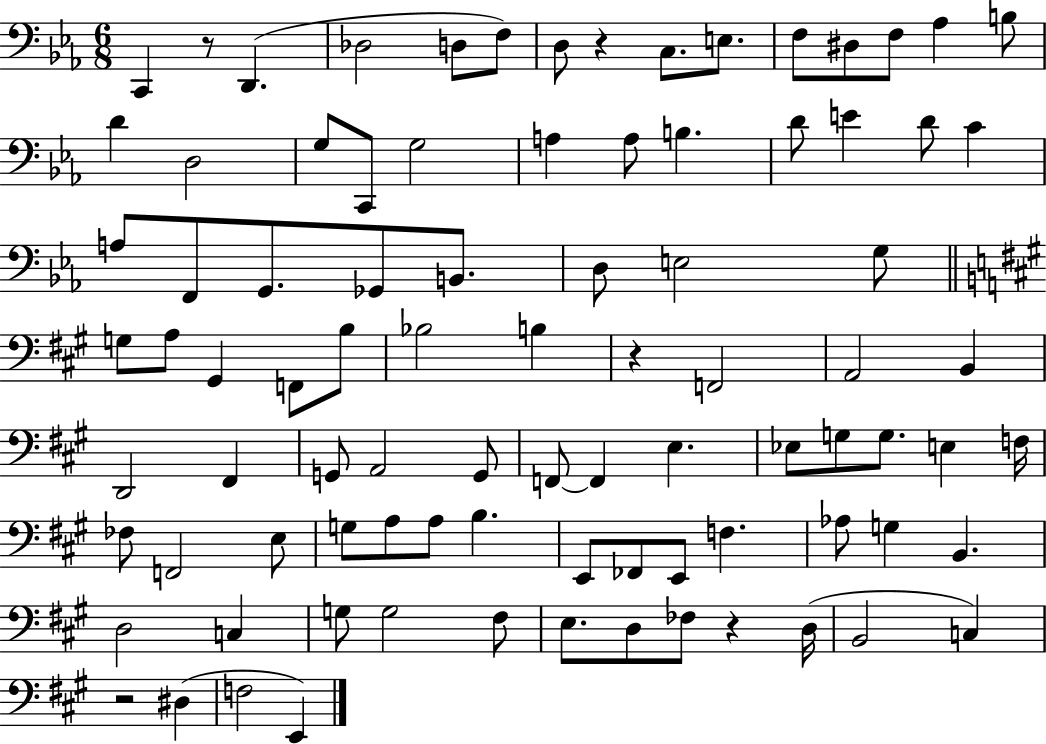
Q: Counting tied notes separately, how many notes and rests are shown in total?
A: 89